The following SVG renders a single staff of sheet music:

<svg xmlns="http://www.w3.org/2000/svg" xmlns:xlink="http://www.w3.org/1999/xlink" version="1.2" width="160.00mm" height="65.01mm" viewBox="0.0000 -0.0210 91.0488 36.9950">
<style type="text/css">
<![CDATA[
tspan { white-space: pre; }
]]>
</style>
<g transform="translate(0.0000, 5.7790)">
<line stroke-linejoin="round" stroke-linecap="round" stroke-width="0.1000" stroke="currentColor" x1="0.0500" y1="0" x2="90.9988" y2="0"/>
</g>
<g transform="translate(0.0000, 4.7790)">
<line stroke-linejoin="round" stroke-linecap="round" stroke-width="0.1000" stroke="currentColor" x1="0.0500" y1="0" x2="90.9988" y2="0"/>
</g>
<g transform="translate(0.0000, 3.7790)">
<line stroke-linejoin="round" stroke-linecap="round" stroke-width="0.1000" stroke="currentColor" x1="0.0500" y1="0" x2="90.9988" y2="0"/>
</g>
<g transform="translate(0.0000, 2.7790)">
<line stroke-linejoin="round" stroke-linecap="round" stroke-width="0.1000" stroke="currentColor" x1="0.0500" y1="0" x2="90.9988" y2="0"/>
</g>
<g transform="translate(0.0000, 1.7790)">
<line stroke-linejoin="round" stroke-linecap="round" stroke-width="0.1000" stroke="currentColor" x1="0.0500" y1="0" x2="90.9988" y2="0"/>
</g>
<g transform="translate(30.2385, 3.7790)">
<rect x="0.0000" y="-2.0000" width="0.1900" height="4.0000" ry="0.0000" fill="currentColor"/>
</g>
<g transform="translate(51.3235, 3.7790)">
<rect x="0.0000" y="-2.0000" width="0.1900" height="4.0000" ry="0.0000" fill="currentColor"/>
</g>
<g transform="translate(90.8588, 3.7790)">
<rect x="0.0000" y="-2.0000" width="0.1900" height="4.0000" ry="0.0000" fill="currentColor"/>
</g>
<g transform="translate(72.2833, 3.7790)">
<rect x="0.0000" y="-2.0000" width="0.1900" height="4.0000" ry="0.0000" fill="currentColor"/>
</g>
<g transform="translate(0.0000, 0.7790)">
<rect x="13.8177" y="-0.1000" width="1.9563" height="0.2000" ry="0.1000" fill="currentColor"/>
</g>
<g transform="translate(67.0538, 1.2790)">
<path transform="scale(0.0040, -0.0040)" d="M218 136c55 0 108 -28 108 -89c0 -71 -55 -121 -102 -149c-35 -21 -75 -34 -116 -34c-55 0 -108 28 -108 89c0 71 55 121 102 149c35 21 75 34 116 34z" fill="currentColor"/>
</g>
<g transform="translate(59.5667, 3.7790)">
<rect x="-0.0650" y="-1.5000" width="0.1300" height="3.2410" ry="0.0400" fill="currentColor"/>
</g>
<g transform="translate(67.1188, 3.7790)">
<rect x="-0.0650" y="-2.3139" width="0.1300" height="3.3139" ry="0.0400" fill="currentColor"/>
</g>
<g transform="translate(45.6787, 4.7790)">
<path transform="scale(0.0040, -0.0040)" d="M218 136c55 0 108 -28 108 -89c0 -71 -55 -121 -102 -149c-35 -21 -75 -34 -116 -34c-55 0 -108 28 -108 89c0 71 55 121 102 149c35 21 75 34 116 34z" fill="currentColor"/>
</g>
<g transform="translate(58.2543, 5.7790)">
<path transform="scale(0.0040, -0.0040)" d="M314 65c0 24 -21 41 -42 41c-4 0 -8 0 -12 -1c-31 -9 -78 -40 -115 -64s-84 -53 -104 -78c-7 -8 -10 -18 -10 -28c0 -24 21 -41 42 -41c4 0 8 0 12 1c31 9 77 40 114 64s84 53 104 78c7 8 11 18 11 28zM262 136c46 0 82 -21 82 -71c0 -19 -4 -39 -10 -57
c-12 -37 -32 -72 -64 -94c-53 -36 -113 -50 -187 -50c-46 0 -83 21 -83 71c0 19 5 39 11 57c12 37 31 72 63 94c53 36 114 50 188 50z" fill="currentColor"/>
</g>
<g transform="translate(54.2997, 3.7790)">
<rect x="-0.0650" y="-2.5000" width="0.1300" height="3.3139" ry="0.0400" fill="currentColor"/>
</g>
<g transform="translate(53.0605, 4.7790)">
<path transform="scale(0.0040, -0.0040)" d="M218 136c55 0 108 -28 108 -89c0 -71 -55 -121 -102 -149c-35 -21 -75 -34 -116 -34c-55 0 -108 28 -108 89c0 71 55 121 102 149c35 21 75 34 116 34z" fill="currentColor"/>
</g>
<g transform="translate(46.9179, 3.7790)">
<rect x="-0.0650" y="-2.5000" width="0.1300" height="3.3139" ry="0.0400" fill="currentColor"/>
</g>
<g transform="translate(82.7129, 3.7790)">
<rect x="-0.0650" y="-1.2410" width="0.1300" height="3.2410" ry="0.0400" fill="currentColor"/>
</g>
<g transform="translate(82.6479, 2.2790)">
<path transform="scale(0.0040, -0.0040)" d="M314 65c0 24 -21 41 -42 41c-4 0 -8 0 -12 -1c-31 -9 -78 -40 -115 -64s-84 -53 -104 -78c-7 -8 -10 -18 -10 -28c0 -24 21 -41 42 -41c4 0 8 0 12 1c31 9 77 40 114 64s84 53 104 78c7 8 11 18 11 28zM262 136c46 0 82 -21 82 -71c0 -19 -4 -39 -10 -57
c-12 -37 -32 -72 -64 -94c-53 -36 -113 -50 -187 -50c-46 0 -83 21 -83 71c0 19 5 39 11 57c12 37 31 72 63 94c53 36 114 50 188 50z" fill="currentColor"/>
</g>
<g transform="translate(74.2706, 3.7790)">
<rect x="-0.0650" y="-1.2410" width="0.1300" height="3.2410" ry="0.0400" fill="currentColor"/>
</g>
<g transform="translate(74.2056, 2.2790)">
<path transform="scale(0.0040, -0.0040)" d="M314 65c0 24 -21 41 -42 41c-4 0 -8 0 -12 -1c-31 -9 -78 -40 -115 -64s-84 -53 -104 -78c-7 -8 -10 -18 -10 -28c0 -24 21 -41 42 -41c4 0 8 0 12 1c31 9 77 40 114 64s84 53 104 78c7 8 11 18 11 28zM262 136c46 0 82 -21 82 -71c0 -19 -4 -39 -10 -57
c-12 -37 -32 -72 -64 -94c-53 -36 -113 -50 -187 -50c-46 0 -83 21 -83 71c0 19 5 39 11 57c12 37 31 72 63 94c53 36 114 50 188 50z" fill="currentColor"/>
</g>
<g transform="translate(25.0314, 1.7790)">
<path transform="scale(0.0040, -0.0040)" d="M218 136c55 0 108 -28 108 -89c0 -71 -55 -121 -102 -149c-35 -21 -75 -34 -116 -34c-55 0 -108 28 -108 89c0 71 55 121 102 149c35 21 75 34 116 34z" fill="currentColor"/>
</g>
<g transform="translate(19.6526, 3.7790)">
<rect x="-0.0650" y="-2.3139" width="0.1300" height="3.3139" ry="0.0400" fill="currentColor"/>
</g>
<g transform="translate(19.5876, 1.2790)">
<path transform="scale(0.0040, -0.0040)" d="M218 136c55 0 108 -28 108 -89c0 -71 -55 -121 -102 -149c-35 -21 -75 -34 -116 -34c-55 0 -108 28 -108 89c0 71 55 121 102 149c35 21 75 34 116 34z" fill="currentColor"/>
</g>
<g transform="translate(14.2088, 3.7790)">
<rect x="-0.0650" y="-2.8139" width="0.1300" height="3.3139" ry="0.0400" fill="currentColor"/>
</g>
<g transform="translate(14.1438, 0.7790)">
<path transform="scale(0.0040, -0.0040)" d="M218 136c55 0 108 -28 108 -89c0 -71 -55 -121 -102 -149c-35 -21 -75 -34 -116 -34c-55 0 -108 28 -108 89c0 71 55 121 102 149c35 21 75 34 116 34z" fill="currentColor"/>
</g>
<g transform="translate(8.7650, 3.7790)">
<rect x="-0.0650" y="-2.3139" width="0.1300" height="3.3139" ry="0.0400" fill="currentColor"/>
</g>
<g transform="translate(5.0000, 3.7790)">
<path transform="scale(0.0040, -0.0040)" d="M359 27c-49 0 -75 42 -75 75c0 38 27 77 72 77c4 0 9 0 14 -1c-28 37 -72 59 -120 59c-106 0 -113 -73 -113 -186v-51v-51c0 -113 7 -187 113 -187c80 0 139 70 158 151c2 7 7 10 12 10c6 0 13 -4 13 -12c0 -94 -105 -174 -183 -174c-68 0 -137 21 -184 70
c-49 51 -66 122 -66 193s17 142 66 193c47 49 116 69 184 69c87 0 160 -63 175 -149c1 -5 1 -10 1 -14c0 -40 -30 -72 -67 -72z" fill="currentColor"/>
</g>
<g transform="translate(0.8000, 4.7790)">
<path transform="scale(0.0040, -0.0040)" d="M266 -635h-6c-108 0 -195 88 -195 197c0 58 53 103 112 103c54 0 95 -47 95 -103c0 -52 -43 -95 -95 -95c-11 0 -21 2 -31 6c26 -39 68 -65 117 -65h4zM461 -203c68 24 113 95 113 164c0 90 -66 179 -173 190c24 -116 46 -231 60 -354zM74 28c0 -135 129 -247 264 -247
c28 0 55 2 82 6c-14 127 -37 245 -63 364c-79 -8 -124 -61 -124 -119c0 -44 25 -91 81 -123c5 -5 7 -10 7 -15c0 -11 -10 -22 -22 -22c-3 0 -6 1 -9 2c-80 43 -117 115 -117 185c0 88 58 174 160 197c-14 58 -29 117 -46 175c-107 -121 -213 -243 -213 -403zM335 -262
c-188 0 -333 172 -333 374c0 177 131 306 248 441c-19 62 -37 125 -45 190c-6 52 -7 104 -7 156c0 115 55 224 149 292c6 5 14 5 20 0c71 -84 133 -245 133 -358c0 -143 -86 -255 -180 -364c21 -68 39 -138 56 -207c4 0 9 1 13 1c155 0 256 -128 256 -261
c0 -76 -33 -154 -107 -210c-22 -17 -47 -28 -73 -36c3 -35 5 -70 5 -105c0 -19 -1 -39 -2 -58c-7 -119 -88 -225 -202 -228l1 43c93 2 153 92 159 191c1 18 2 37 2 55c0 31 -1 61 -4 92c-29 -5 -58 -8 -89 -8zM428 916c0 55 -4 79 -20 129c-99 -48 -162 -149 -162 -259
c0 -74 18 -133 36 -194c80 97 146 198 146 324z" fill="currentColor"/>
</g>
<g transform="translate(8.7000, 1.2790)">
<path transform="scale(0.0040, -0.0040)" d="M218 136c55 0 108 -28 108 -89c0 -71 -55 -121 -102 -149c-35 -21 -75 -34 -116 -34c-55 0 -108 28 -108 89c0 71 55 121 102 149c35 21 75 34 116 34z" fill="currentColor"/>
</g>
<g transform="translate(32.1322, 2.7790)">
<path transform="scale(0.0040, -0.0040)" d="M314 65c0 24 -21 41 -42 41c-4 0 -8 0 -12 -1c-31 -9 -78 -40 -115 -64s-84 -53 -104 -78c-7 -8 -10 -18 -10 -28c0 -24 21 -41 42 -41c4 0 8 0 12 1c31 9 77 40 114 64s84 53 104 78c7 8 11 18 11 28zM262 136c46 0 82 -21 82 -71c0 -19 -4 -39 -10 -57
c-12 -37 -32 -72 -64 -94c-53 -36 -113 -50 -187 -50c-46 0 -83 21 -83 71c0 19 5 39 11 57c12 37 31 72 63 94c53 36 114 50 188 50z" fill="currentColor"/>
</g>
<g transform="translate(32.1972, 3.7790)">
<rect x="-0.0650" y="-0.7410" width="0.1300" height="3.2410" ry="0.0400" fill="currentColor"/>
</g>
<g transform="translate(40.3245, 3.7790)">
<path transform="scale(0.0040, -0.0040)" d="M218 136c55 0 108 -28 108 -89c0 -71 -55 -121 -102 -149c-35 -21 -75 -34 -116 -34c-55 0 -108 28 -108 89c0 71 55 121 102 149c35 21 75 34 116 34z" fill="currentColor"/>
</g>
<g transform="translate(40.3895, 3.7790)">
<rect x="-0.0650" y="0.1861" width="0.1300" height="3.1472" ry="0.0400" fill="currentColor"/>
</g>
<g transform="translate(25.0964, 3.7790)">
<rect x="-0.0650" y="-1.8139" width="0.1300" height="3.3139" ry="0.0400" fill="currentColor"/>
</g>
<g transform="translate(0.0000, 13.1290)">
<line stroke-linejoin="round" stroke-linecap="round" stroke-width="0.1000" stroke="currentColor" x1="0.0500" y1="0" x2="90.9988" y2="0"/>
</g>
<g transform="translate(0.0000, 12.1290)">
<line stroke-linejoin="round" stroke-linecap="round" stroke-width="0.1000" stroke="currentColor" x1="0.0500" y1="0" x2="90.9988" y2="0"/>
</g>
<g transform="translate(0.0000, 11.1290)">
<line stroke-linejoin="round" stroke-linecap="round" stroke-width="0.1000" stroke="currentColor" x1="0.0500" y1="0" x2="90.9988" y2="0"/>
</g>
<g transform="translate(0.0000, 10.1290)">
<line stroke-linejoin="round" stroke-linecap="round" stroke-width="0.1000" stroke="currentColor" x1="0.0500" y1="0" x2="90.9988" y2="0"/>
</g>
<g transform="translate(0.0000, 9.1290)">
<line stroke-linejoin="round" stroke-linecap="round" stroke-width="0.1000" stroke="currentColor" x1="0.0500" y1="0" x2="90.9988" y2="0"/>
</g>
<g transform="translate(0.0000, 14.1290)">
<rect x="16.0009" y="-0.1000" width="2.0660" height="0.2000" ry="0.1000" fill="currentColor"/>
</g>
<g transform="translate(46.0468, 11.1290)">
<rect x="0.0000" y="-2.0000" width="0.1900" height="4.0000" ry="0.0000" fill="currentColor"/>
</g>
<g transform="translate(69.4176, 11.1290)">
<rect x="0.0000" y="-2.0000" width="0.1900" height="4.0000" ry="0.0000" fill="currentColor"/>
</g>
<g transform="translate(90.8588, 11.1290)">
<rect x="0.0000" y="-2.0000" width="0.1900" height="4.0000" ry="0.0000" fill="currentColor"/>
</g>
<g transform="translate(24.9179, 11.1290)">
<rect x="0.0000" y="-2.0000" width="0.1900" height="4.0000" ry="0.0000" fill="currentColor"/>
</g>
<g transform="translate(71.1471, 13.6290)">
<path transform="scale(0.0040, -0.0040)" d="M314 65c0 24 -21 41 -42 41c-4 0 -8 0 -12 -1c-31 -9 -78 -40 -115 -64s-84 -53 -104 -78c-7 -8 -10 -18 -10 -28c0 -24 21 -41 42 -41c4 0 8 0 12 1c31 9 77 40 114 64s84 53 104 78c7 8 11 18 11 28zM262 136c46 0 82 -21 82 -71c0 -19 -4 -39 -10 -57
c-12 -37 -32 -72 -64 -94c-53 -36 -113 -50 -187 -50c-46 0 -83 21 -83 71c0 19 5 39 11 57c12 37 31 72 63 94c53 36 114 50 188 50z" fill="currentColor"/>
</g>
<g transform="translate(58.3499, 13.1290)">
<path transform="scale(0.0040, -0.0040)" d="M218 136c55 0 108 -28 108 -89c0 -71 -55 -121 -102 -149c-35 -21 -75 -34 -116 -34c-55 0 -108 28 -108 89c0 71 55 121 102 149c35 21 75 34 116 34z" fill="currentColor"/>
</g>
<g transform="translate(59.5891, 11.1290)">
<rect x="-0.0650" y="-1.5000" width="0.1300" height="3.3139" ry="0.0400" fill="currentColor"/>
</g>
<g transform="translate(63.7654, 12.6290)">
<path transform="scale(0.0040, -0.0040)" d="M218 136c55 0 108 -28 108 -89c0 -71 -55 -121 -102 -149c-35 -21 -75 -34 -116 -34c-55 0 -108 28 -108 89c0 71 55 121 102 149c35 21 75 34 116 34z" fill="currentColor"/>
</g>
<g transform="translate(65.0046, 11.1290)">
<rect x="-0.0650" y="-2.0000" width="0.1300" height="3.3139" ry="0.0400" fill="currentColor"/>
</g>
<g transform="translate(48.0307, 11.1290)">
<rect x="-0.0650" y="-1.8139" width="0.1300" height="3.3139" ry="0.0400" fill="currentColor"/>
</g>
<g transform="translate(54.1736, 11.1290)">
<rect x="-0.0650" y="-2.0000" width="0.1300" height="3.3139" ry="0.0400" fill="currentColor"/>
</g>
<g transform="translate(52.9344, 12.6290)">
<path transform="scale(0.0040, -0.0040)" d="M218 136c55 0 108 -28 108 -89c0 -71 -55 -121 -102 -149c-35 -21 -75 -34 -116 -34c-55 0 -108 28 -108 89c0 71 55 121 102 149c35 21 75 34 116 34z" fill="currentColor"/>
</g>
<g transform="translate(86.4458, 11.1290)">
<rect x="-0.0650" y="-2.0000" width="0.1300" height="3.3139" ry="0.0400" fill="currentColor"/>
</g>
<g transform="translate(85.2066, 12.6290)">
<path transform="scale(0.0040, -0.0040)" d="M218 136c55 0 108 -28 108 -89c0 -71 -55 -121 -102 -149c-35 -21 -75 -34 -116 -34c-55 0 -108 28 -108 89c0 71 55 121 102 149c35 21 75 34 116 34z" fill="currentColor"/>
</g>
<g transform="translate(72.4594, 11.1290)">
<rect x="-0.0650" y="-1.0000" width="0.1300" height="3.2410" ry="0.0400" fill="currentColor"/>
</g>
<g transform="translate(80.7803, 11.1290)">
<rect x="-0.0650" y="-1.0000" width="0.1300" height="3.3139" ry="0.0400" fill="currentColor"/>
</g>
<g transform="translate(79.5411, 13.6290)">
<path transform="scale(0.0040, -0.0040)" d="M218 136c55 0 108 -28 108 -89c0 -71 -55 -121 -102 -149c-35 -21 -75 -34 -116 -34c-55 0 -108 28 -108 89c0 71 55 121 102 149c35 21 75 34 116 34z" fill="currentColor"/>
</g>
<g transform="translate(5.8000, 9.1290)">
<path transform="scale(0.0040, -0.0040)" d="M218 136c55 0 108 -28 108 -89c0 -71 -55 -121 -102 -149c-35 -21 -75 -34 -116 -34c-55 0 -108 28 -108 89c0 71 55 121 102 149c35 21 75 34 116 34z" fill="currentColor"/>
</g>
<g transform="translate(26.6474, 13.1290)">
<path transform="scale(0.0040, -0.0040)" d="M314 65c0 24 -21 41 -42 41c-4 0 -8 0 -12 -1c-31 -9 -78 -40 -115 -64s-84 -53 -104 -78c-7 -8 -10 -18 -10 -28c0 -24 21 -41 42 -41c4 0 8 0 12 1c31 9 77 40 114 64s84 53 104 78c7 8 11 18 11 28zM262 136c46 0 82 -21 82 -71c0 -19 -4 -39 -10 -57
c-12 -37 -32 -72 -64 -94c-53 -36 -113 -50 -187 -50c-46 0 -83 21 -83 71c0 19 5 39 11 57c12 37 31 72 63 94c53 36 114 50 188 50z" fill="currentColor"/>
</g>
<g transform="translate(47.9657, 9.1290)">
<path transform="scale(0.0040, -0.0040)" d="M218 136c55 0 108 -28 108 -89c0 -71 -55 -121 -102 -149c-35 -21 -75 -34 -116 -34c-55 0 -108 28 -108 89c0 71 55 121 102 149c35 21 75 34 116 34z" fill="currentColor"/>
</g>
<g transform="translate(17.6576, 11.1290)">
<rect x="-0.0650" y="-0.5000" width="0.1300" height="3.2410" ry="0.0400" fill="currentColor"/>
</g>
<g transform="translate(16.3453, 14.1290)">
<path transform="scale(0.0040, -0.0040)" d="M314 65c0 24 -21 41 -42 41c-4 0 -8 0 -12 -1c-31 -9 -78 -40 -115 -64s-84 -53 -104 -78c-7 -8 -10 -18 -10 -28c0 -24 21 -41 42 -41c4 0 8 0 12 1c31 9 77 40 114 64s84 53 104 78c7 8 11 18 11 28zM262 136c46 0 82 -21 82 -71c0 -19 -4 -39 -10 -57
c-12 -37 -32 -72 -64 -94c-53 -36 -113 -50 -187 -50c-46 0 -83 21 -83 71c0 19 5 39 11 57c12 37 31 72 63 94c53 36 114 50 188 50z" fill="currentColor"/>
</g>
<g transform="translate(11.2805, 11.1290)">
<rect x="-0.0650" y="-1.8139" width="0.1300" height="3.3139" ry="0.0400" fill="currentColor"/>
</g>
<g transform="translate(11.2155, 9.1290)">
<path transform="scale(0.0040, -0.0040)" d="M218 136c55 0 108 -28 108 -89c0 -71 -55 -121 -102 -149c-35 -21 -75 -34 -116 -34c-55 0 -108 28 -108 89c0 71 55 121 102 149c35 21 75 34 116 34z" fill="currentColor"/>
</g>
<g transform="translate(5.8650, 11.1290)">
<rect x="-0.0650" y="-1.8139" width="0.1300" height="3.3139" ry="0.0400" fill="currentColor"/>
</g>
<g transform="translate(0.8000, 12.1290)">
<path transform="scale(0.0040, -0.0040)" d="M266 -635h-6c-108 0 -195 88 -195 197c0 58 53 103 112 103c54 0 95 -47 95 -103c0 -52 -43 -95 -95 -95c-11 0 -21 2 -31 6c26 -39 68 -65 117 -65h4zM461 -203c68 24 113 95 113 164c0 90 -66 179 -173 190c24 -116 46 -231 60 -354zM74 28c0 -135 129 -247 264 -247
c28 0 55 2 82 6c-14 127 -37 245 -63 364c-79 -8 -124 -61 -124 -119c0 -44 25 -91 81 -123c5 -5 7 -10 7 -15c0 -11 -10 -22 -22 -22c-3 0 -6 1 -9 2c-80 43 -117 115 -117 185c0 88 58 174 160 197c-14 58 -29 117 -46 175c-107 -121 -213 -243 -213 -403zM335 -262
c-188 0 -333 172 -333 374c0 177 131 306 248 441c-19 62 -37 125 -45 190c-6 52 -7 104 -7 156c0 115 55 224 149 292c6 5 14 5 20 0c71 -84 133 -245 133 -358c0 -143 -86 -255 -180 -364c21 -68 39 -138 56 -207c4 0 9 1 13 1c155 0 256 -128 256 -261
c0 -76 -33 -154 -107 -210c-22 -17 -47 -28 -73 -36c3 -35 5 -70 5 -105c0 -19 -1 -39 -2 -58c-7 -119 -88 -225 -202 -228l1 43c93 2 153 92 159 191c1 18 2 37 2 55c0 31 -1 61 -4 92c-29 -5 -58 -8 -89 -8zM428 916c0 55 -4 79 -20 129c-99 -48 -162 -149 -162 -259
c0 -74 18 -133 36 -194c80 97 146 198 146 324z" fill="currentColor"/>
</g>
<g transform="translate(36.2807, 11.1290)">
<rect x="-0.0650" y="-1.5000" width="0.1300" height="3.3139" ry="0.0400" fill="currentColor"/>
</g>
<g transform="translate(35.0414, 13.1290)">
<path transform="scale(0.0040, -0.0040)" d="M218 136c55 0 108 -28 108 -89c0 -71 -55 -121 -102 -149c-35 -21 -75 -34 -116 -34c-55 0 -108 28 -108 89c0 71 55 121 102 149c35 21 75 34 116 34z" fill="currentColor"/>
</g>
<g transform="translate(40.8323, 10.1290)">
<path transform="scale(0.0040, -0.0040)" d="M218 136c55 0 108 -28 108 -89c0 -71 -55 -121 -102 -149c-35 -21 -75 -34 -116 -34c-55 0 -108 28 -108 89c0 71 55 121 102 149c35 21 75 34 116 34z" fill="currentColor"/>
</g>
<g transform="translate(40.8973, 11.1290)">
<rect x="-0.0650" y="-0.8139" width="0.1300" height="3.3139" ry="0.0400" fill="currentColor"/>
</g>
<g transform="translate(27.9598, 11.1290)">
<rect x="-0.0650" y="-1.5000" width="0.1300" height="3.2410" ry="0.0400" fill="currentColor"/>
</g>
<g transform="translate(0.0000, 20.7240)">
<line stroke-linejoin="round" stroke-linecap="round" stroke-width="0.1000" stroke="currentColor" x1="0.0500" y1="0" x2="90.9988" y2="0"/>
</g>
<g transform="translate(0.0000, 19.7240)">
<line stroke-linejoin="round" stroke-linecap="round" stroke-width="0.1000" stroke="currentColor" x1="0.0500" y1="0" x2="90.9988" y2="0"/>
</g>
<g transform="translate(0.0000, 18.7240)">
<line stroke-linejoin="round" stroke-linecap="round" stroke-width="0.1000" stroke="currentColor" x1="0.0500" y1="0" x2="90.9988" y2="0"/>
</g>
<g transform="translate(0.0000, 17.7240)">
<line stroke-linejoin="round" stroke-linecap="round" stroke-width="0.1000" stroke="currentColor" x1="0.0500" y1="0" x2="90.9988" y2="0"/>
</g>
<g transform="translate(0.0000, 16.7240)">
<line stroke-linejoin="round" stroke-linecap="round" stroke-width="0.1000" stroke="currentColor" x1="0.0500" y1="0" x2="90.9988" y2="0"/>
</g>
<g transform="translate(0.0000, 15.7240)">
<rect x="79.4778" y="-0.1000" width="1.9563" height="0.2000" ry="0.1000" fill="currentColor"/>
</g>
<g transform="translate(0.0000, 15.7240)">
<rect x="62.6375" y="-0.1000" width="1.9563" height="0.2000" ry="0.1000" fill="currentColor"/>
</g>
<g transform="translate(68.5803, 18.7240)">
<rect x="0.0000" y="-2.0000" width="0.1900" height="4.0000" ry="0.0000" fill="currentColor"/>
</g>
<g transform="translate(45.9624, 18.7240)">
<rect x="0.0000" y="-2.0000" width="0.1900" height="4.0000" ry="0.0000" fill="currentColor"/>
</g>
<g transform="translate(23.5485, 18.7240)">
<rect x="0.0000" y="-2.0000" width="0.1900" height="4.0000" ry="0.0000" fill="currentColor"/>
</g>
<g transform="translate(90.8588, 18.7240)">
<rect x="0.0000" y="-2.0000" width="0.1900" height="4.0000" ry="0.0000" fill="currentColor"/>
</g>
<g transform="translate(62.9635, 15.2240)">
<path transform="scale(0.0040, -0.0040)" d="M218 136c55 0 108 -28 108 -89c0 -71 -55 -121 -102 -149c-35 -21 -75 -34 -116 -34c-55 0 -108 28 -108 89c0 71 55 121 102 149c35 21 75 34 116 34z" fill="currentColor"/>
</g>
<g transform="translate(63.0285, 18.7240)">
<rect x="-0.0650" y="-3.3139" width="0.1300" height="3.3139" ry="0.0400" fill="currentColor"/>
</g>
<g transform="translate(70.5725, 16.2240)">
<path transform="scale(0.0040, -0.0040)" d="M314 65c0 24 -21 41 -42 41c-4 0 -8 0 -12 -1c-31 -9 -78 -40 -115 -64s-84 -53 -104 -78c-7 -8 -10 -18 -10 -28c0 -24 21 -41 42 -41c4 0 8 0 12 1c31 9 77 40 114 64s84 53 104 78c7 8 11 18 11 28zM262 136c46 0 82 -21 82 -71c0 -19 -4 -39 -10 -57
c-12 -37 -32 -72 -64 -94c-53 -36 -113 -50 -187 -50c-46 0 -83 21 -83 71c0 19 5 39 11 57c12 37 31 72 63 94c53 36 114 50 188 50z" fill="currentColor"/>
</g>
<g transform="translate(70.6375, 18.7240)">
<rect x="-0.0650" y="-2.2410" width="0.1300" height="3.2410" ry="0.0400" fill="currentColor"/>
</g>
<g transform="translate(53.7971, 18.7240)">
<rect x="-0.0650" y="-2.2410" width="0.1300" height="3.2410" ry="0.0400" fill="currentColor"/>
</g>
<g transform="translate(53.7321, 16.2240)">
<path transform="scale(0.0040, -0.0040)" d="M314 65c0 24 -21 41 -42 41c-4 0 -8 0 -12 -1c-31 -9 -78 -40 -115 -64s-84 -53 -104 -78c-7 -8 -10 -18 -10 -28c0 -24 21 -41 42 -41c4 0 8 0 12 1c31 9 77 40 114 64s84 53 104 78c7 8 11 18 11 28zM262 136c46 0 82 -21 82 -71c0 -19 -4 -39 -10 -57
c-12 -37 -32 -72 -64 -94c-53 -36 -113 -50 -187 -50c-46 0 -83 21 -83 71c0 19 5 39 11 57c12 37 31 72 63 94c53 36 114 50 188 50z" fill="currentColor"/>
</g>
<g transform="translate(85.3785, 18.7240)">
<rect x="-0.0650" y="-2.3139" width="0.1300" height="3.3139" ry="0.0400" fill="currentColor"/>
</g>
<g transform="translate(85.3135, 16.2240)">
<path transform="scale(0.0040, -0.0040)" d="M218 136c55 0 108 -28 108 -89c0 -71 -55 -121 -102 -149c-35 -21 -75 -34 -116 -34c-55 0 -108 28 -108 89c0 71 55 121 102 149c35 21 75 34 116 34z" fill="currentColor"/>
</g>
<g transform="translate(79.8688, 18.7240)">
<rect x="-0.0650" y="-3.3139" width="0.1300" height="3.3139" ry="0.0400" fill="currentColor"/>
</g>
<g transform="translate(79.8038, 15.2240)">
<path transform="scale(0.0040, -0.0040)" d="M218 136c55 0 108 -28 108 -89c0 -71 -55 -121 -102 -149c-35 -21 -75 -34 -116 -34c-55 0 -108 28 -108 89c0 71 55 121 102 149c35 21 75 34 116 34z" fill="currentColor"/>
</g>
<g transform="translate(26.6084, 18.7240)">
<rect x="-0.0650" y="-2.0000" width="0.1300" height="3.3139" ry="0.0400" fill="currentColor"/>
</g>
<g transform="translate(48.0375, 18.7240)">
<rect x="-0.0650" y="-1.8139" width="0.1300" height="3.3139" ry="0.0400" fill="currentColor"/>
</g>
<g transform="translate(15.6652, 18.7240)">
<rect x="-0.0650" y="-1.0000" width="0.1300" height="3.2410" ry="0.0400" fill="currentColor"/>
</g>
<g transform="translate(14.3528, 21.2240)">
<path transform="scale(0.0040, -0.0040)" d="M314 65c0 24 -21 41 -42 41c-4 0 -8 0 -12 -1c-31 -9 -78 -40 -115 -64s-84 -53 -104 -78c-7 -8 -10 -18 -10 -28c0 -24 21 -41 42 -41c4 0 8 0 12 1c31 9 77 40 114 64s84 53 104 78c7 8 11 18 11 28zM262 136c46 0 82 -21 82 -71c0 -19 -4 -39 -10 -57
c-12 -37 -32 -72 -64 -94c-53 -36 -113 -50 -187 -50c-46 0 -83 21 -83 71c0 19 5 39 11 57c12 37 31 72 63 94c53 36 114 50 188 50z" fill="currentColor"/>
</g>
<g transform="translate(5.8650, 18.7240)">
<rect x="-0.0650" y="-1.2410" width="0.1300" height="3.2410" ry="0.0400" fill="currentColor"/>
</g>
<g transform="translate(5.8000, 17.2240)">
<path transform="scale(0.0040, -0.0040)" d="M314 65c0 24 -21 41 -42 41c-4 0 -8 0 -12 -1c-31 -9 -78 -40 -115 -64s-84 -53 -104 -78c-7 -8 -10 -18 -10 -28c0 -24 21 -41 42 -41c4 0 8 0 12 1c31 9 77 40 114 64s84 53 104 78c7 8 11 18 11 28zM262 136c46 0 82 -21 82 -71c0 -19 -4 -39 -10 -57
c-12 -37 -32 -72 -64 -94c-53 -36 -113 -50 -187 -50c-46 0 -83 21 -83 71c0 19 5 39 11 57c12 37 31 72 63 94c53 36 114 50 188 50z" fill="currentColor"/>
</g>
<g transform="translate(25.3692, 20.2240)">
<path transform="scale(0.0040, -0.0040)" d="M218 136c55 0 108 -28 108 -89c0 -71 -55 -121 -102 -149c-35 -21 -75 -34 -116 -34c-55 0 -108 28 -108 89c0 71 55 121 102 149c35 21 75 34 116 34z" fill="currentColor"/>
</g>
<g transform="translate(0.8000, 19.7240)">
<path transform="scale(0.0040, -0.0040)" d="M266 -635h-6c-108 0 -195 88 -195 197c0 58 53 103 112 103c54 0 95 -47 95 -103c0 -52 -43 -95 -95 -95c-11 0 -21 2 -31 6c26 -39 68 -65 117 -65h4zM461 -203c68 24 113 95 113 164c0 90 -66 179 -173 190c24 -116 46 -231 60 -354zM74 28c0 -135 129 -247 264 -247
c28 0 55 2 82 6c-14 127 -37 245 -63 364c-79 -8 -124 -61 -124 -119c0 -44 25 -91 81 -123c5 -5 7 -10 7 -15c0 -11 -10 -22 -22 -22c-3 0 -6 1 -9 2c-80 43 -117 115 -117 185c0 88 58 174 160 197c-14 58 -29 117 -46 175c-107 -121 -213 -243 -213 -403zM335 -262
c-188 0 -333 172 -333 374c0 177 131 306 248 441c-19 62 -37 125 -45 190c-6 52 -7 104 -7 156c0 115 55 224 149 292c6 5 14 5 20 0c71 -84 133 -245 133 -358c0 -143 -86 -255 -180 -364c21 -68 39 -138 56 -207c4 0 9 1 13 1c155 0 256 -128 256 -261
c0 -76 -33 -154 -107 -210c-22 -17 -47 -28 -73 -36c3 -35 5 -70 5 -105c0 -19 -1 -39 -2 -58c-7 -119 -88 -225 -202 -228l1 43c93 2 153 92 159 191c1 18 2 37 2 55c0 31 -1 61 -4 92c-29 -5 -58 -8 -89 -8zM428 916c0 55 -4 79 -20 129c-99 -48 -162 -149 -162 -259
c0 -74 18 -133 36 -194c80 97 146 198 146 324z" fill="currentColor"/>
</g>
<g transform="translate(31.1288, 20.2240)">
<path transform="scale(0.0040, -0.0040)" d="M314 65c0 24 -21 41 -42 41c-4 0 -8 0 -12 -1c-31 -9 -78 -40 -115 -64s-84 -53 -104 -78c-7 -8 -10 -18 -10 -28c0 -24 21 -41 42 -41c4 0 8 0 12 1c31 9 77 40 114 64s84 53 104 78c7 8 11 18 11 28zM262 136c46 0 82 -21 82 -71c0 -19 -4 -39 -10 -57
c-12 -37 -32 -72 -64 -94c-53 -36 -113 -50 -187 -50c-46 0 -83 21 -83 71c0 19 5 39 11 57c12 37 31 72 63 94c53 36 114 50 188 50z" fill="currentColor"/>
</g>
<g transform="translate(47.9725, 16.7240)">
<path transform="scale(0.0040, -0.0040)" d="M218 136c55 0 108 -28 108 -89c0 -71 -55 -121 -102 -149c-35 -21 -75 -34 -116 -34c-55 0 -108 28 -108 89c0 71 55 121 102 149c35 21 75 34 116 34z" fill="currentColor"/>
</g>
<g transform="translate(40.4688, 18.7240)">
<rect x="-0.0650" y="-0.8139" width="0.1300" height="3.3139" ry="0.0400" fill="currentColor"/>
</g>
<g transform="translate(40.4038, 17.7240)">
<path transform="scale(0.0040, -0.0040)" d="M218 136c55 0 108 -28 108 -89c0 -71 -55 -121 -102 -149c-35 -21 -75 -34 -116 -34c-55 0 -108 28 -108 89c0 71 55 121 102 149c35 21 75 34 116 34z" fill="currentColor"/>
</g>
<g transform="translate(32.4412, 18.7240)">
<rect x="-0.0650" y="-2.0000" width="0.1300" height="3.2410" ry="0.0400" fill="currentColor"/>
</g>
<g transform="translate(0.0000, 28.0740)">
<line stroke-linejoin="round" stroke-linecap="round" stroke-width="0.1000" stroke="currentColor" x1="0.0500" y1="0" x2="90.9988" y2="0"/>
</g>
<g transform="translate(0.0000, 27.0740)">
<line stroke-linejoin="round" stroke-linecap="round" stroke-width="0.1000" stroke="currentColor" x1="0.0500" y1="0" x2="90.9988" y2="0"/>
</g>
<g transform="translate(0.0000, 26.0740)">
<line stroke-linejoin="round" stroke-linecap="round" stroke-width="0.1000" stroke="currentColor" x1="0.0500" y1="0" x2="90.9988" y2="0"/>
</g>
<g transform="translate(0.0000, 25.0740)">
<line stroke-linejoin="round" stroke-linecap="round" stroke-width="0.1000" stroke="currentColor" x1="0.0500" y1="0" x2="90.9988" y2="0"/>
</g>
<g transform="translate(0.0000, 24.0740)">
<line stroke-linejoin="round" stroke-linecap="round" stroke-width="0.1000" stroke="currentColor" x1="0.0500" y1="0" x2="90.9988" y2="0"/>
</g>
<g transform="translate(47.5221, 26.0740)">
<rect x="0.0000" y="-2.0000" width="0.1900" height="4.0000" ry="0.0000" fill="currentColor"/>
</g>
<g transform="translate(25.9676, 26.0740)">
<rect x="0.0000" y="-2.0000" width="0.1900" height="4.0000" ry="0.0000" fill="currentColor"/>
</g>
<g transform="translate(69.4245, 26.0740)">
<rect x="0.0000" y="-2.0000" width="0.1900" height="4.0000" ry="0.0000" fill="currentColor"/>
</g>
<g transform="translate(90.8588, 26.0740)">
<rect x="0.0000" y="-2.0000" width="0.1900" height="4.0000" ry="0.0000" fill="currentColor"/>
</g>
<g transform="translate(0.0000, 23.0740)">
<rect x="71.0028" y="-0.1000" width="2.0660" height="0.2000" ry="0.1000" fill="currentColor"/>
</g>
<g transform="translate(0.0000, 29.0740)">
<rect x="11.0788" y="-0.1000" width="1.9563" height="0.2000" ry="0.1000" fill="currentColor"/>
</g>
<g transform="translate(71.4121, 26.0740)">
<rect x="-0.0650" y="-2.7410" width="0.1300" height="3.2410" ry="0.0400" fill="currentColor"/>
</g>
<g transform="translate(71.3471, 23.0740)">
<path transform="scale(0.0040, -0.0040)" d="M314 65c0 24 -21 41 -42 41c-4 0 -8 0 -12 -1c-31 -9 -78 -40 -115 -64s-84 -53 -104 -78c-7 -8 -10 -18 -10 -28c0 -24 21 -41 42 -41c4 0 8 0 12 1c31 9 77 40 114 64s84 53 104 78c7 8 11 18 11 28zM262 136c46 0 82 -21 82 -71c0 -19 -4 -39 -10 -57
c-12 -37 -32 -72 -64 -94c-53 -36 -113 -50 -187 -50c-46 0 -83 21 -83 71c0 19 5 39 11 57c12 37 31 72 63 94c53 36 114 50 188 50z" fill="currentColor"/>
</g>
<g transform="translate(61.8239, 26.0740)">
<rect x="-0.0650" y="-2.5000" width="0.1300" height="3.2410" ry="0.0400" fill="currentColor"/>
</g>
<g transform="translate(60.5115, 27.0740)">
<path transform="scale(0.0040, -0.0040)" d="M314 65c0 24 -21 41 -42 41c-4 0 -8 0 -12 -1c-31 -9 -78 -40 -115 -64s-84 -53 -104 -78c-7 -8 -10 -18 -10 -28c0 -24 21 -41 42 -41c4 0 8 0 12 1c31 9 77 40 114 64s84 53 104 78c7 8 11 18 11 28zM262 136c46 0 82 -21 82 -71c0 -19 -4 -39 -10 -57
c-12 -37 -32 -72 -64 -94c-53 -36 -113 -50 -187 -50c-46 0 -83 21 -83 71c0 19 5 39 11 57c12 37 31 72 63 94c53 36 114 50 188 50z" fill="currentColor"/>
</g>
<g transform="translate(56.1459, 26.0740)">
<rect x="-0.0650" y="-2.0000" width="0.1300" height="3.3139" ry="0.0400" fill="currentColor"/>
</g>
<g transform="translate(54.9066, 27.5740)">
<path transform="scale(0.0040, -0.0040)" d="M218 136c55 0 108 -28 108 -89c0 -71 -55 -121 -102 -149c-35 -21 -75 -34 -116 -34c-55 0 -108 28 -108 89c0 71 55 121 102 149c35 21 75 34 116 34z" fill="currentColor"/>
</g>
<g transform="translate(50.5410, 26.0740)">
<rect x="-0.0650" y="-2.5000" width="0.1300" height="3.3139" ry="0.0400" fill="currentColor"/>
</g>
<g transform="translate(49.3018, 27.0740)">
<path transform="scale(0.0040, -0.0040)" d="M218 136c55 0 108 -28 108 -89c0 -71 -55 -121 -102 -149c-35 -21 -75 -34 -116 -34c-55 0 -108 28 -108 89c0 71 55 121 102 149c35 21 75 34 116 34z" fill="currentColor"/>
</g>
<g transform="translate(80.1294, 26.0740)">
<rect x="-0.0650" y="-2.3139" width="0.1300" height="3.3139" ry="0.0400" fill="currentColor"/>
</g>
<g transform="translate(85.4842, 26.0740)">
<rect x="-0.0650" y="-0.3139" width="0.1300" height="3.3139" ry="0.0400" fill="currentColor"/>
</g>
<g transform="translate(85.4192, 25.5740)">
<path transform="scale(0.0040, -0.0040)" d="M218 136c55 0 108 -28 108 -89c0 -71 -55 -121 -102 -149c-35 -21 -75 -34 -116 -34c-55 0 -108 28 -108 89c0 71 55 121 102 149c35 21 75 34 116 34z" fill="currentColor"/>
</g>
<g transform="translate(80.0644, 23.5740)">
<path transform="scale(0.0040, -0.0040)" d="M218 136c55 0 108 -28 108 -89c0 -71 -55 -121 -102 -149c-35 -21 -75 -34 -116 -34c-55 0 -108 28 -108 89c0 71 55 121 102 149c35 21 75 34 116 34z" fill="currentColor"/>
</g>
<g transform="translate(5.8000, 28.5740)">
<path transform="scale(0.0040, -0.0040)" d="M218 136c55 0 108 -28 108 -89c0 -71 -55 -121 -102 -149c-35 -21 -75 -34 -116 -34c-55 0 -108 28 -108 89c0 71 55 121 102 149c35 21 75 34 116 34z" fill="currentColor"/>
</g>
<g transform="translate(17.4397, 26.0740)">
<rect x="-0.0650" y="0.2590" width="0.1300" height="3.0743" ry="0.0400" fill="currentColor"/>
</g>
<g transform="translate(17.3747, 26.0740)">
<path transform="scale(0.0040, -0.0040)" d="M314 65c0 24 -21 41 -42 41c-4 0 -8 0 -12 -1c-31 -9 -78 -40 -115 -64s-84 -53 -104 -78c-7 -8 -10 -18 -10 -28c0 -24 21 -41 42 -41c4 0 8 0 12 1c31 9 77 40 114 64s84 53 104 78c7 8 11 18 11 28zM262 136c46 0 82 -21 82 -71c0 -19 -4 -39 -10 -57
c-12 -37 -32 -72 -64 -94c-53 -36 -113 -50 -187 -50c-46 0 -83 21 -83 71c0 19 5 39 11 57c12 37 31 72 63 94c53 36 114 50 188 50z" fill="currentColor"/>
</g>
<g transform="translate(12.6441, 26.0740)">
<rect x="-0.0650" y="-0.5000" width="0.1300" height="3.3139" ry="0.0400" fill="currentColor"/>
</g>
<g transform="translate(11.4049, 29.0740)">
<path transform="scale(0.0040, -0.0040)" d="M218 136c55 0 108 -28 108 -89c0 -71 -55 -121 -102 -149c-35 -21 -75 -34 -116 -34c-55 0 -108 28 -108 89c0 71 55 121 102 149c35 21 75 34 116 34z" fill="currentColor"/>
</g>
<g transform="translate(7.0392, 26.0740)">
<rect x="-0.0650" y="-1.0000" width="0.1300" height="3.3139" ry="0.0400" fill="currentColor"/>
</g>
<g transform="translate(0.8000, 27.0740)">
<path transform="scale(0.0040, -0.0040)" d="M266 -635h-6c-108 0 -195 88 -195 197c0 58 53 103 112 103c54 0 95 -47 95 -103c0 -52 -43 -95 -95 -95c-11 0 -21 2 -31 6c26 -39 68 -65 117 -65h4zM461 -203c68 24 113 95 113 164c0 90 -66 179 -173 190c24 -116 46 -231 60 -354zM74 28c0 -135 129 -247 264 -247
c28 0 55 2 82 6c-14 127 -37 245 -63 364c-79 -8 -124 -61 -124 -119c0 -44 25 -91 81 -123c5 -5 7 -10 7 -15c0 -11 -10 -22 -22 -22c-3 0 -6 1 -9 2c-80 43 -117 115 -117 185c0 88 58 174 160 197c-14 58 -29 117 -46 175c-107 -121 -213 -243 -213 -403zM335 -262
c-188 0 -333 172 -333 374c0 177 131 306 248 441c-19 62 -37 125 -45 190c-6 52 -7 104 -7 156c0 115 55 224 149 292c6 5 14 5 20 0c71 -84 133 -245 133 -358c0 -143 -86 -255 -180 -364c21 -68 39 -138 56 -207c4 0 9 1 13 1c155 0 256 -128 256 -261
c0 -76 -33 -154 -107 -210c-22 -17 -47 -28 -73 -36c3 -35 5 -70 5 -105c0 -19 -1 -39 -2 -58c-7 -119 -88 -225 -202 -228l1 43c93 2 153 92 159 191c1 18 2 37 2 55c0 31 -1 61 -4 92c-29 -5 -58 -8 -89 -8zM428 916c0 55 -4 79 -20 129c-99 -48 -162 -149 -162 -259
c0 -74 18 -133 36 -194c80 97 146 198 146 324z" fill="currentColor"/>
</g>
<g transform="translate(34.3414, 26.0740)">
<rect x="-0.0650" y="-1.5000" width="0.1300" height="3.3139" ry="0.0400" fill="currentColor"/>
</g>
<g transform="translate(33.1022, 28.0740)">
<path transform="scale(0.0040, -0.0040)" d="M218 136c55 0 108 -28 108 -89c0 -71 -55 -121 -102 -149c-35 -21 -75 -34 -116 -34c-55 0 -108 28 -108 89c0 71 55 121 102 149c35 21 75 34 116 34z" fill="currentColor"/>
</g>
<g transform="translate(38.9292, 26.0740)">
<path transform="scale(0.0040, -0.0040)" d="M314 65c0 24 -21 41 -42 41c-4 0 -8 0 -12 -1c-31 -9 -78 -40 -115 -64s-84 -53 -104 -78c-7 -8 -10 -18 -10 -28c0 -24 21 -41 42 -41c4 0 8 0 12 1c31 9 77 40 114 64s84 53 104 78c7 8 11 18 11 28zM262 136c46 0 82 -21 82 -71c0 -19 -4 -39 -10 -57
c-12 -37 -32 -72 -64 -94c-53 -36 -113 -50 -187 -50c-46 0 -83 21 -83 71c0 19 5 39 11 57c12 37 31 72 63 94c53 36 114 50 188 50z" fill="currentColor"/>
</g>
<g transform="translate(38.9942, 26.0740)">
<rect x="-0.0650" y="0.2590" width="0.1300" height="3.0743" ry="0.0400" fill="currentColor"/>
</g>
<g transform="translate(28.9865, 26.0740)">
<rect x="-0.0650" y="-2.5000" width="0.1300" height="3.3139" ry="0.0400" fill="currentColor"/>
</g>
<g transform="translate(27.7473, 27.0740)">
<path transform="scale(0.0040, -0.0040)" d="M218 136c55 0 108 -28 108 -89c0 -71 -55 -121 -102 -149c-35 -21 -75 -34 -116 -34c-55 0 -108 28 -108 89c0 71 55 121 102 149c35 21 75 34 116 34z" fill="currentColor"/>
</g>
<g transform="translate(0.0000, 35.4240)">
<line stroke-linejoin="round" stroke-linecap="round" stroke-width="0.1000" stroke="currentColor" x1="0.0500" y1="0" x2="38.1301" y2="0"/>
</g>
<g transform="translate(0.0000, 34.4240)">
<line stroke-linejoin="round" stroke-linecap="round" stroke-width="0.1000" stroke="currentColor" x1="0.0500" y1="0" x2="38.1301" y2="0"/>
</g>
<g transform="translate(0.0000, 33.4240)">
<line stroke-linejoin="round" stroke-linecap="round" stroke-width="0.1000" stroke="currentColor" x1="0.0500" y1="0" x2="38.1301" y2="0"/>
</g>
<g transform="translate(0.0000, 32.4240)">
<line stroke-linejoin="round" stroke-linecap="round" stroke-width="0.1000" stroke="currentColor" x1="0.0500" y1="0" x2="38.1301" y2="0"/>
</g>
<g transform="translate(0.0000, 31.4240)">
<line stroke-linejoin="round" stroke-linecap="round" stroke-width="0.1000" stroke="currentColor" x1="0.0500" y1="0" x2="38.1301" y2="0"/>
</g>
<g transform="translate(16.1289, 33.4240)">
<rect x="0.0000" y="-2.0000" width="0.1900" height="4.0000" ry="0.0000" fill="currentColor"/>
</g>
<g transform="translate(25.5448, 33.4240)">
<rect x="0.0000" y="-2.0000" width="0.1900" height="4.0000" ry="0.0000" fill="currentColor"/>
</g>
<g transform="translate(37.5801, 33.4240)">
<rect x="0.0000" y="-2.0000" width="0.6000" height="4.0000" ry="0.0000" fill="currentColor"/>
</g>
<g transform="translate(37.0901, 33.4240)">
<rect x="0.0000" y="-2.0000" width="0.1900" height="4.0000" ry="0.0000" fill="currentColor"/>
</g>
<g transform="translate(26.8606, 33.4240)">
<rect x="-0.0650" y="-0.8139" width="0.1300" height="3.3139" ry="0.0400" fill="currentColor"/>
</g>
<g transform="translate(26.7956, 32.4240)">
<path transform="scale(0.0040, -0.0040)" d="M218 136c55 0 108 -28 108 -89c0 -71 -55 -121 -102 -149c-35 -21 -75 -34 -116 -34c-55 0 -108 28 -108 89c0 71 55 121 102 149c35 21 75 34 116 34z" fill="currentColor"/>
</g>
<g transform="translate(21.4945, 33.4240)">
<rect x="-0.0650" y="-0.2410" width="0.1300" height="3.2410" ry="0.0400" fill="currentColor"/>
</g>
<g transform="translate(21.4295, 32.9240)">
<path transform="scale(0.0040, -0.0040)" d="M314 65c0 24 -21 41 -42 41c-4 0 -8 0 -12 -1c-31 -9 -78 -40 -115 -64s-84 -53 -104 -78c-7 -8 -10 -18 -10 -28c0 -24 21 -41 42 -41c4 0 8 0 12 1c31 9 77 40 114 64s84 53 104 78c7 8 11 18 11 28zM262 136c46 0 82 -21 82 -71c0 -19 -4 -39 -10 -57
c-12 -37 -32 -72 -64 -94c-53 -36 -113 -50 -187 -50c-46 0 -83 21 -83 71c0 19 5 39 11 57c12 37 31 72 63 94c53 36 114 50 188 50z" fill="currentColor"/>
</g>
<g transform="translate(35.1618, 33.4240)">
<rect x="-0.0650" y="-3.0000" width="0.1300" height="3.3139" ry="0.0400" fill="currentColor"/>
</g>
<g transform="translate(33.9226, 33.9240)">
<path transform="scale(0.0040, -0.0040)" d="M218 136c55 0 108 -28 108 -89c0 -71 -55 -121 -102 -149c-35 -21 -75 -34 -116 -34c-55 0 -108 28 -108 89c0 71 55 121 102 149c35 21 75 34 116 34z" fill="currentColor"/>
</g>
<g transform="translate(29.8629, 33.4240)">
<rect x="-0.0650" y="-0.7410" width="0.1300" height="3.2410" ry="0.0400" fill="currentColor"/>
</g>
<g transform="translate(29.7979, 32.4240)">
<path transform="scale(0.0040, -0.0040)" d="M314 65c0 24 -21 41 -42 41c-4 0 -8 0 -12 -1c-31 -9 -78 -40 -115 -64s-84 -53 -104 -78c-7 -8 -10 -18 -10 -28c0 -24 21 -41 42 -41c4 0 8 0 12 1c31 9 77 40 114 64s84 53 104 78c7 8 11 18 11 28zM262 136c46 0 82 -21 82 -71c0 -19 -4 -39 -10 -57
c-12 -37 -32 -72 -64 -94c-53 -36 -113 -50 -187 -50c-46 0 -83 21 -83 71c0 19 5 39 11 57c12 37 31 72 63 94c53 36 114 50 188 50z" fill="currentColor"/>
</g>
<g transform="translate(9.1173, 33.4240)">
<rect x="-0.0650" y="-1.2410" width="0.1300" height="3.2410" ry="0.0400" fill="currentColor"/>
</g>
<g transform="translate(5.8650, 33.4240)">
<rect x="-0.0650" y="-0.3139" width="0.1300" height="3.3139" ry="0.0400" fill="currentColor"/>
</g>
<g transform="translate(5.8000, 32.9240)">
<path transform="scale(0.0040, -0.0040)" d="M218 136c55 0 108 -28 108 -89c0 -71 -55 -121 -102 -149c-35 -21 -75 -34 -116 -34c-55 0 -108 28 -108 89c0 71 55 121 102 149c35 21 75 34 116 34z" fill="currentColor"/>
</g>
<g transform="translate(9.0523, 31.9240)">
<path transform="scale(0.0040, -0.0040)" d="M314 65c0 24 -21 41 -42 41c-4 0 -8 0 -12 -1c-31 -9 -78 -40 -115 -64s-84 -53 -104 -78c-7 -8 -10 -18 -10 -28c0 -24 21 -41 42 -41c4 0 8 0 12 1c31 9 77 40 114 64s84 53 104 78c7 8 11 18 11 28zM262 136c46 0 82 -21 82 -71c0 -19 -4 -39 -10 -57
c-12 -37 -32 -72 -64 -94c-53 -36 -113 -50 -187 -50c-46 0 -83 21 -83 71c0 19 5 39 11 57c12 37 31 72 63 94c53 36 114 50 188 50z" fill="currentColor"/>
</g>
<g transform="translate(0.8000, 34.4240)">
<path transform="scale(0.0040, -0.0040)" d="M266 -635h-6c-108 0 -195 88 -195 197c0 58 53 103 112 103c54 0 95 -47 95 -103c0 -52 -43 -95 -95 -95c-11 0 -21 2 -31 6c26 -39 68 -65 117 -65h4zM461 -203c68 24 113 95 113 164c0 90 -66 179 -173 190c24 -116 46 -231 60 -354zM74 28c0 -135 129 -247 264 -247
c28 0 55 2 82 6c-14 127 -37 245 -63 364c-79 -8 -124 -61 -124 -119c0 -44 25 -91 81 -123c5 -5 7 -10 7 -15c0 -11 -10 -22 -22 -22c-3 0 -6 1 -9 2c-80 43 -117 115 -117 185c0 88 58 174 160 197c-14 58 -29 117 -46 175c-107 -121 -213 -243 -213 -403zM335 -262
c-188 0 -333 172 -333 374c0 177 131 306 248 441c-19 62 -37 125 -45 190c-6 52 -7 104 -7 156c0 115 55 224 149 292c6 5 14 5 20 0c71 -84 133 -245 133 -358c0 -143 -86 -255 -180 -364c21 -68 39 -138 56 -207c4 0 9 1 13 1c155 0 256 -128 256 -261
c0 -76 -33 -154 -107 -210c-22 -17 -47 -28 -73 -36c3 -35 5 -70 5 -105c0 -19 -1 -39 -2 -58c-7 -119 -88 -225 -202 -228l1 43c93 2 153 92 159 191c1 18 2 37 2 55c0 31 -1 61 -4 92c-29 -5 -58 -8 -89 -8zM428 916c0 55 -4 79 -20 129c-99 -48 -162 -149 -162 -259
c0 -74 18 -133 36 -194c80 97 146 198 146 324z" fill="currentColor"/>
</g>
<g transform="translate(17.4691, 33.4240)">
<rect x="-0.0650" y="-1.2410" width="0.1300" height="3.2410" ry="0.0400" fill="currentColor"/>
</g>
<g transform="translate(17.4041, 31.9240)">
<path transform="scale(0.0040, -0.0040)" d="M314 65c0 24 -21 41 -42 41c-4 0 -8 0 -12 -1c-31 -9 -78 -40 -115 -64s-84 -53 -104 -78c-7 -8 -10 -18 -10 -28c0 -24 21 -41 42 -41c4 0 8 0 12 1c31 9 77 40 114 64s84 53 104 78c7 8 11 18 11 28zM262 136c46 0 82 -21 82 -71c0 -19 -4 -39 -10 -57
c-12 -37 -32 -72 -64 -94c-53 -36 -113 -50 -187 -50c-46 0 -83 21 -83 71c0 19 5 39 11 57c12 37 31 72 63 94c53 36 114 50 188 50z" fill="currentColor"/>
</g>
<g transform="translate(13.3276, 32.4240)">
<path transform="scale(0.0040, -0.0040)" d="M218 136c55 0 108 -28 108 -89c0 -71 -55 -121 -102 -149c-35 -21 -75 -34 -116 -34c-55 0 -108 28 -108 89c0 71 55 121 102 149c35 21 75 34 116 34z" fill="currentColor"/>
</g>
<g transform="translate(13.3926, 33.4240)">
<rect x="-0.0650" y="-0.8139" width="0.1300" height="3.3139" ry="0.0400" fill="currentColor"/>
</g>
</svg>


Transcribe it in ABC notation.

X:1
T:
M:C
L:1/8
K:C
g2 a2 g2 f2 | d4 B2 G2 | G2 E4 g2 | e4 e4 |
f2 f2 C4 | E4 E2 d2 | f2 F2 E2 F2 | D4 D2 F2 |
e4 D4 | F2 F4 d2 | f2 g4 b2 | g4 b2 g2 |
D2 C2 B4 | G2 E2 B4 | G2 F2 G4 | a4 g2 c2 |
c2 e4 d2 | e4 c4 | d2 d4 A2 |]